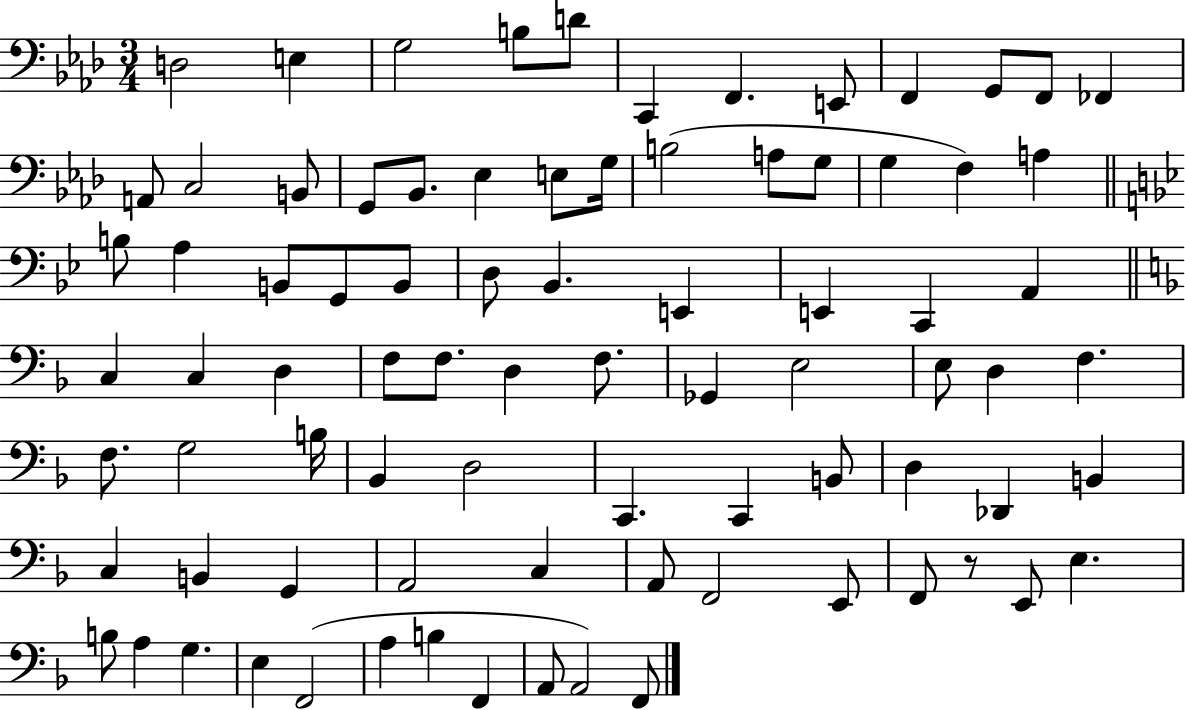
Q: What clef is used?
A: bass